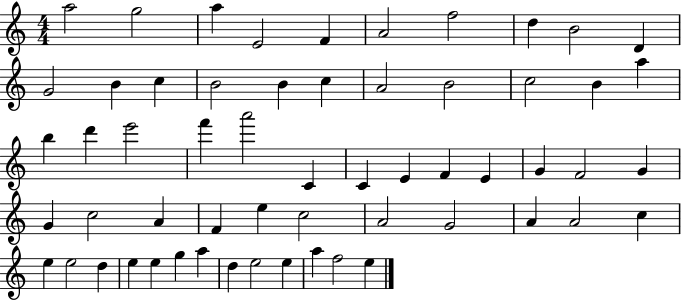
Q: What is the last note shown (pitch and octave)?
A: E5